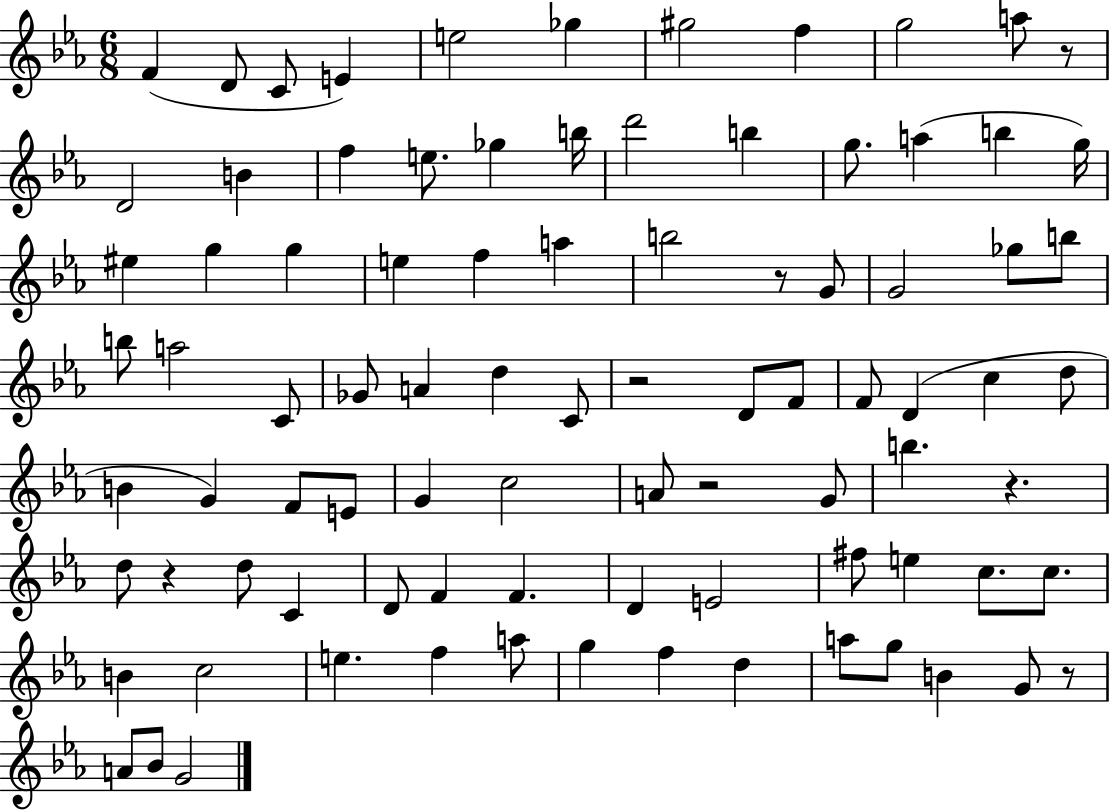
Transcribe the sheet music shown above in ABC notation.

X:1
T:
M:6/8
L:1/8
K:Eb
(F2 D C =E2) | =e4 _g2 | ^g4 f2 | g4 =a z |
D4 =B2 | f2 =e3/2 _g2 =b/2 | d'4 =b2 | g3/2 (=a2 =b2 g/2) |
^e2 g2 g2 | =e2 f2 =a2 | =b4 z G | G4 _g =b |
=b =a4 C | _G =A2 d2 C | z4 D F | F (D2 c2 d |
=B2 G2) F =E | G2 c4 | =A z4 G | =b3 z3 |
d z2 d C2 | D F2 F3 | D2 =E4 | ^f =e2 c3/2 c3/2 |
=B2 c4 | =e3 f2 =a | g2 f2 d2 | =a g =B2 G z |
=A B G4 |]